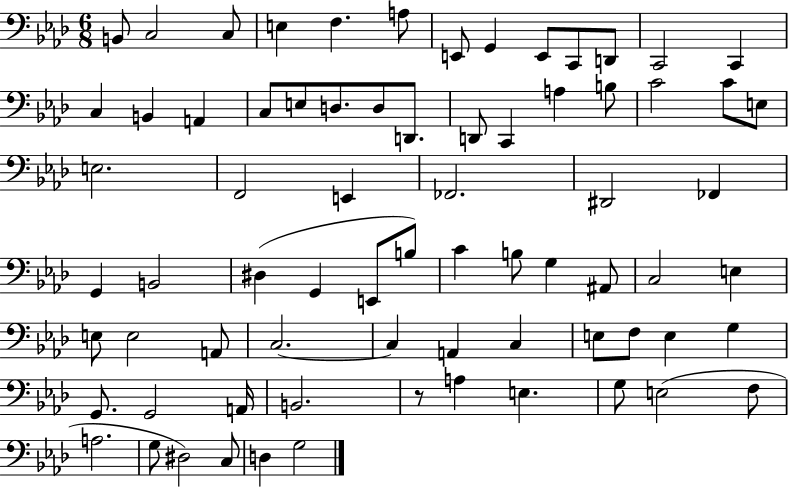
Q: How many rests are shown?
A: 1